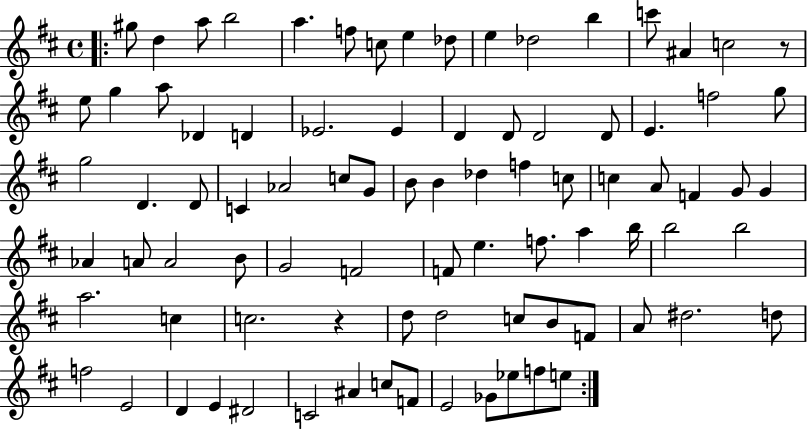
X:1
T:
M:C
L:1/8
K:D
|: ^g d2 a b4 | a3 =f =c e2 _d | e2 _d4 b2 | =c' ^A2 =c4 z |
e g2 a _D2 =D2 | _E6 _E2 | D2 D D4 D | E3 =f4 g |
g4 D3 D | =C2 _A4 =c G | B B2 _d2 =f2 =c | =c2 A =F2 G G2 |
_A2 =A =A4 B | G4 =F4 | =F e3 =f3/2 a2 b/2 | b4 b4 |
a6 =c2 | =c6 z2 | d d4 =c B =F | A ^d6 =d |
=f4 E4 | D2 E2 ^D4 | =C4 ^A2 =c =F | E4 _G _e =f =e :|